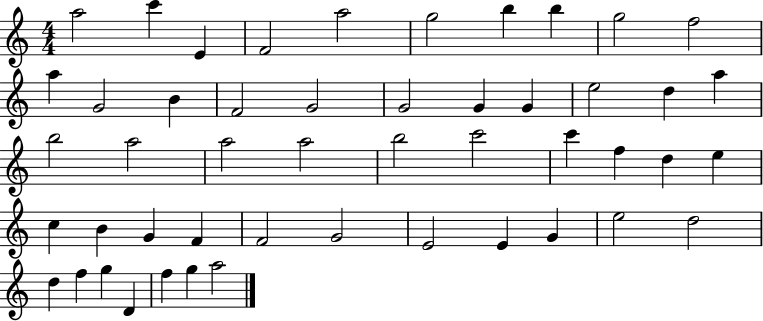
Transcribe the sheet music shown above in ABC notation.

X:1
T:
M:4/4
L:1/8
K:C
a4 c'2 E2 | F4 a4 | g4 b2 b2 | g4 f4 |
a2 G4 B2 | F4 G4 | G4 G2 G2 | e4 d2 a2 |
b4 a4 | a4 a4 | b4 c'4 | c'2 f2 d2 e2 |
c2 B2 G2 F2 | F4 G4 | E4 E2 G2 | e4 d4 |
d2 f2 g2 D2 | f2 g2 a4 |]